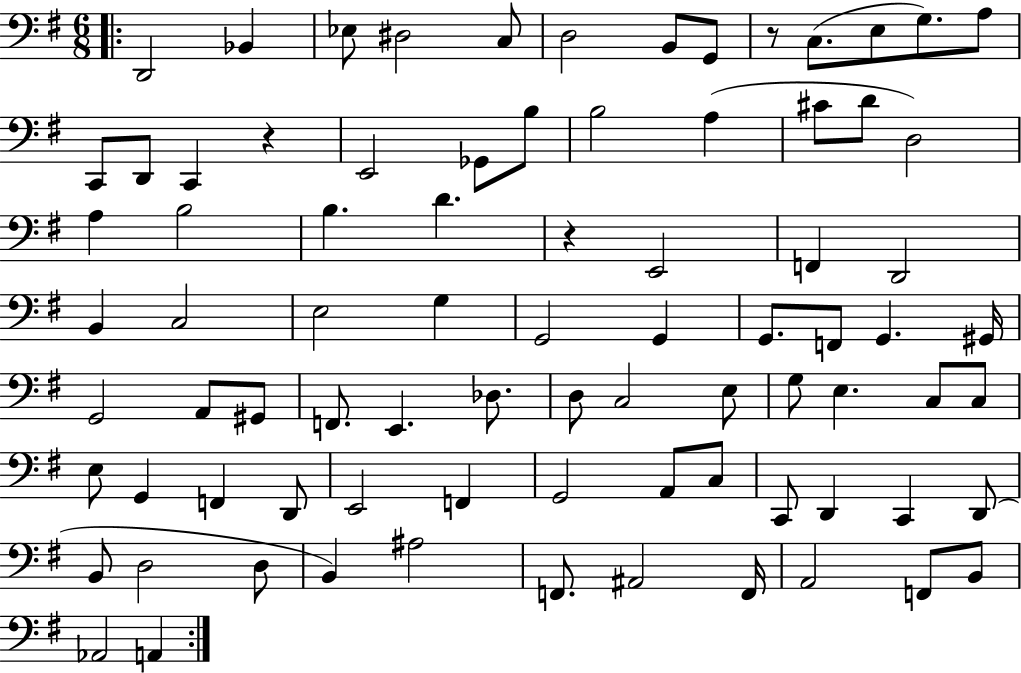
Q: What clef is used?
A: bass